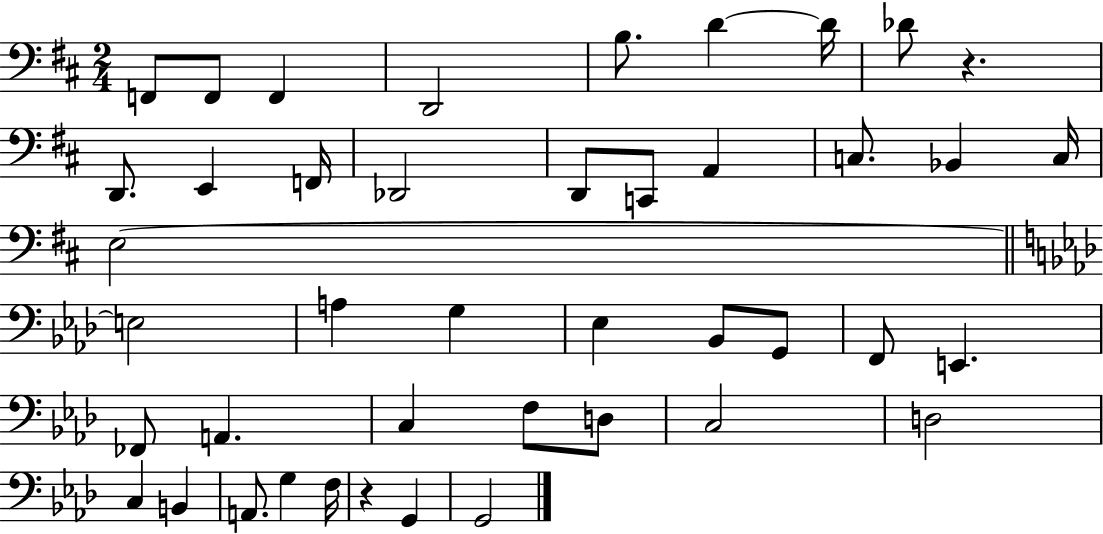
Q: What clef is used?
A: bass